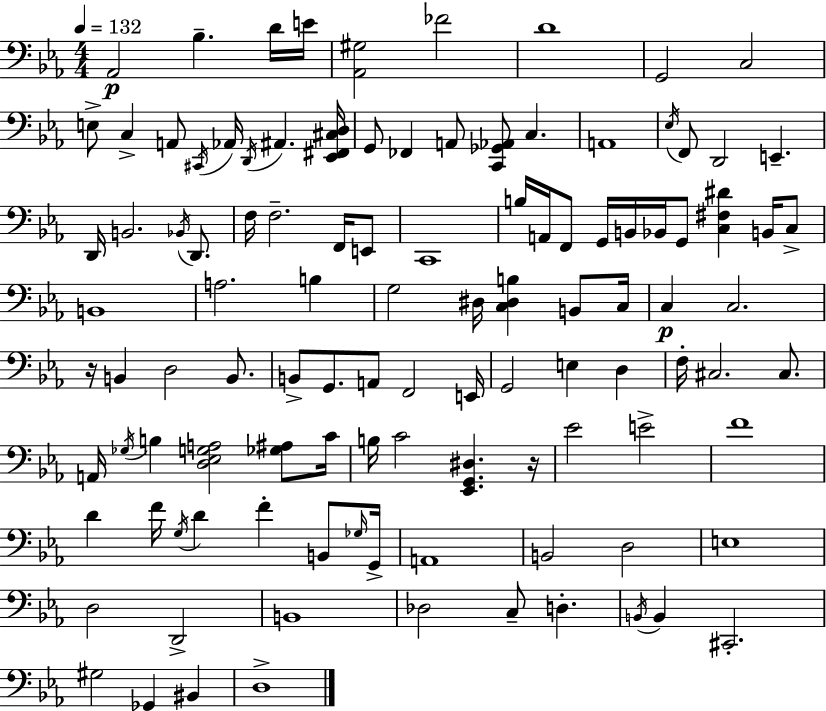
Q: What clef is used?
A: bass